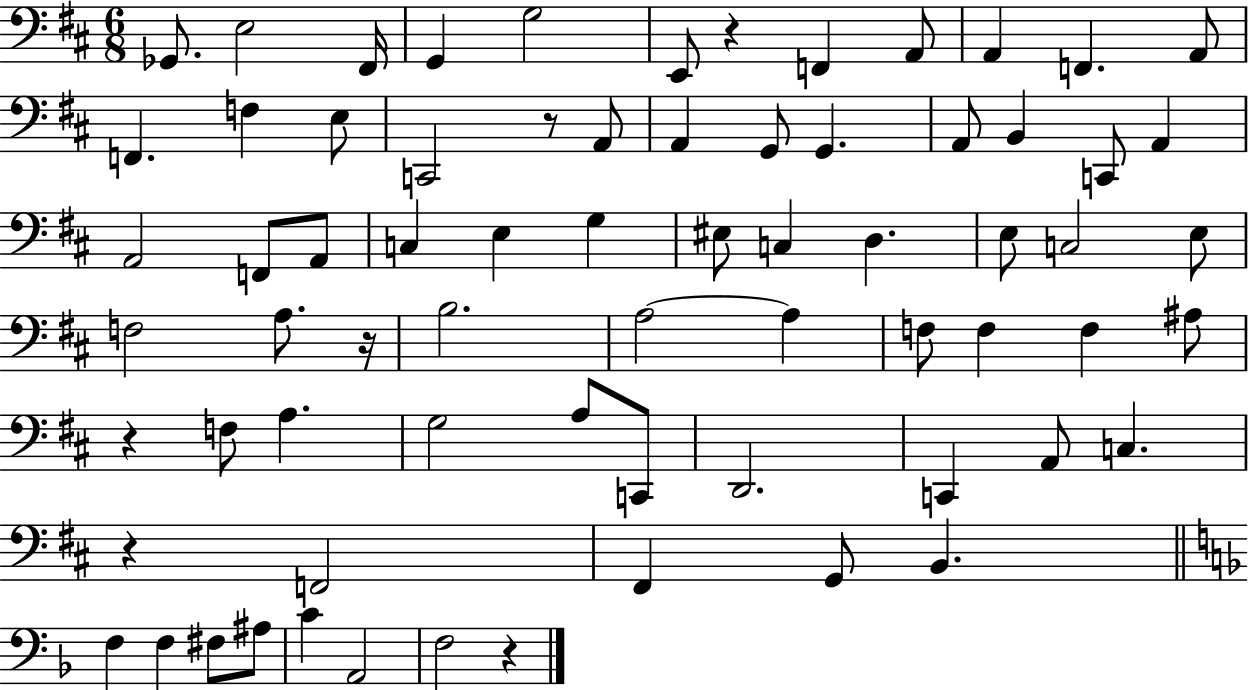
{
  \clef bass
  \numericTimeSignature
  \time 6/8
  \key d \major
  ges,8. e2 fis,16 | g,4 g2 | e,8 r4 f,4 a,8 | a,4 f,4. a,8 | \break f,4. f4 e8 | c,2 r8 a,8 | a,4 g,8 g,4. | a,8 b,4 c,8 a,4 | \break a,2 f,8 a,8 | c4 e4 g4 | eis8 c4 d4. | e8 c2 e8 | \break f2 a8. r16 | b2. | a2~ a4 | f8 f4 f4 ais8 | \break r4 f8 a4. | g2 a8 c,8 | d,2. | c,4 a,8 c4. | \break r4 f,2 | fis,4 g,8 b,4. | \bar "||" \break \key f \major f4 f4 fis8 ais8 | c'4 a,2 | f2 r4 | \bar "|."
}